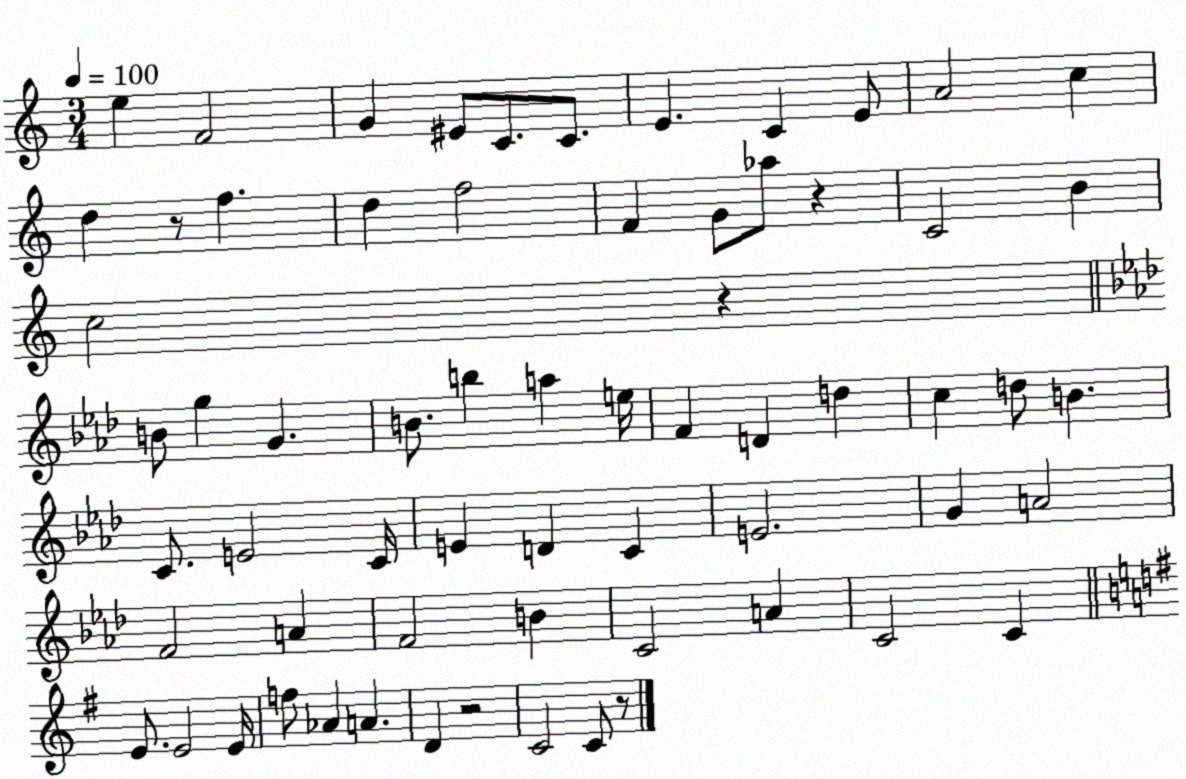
X:1
T:
M:3/4
L:1/8
Q:1/4=100
K:C
e2 F4 | G2 ^E C3/2 C3/2 | E3 C2 E | A4 c2 |
d2 z f3 | d2 f4 | F2 G _a z2 | C4 B2 |
c4 z2 ||
K:Fm
=B g2 G3 | =B3/2 =b2 =a2 =e/2 | F2 =D2 =d2 | c2 =d =B3 |
C3/2 =E4 C/2 | =E2 =D2 C2 | =E6 | G2 =A4 |
F4 =A2 | F4 =B2 | C4 =A2 | C4 C2 ||
K:G
E3/2 E4 E/2 | =f _A2 =A3 | D2 z4 | C4 C z |]